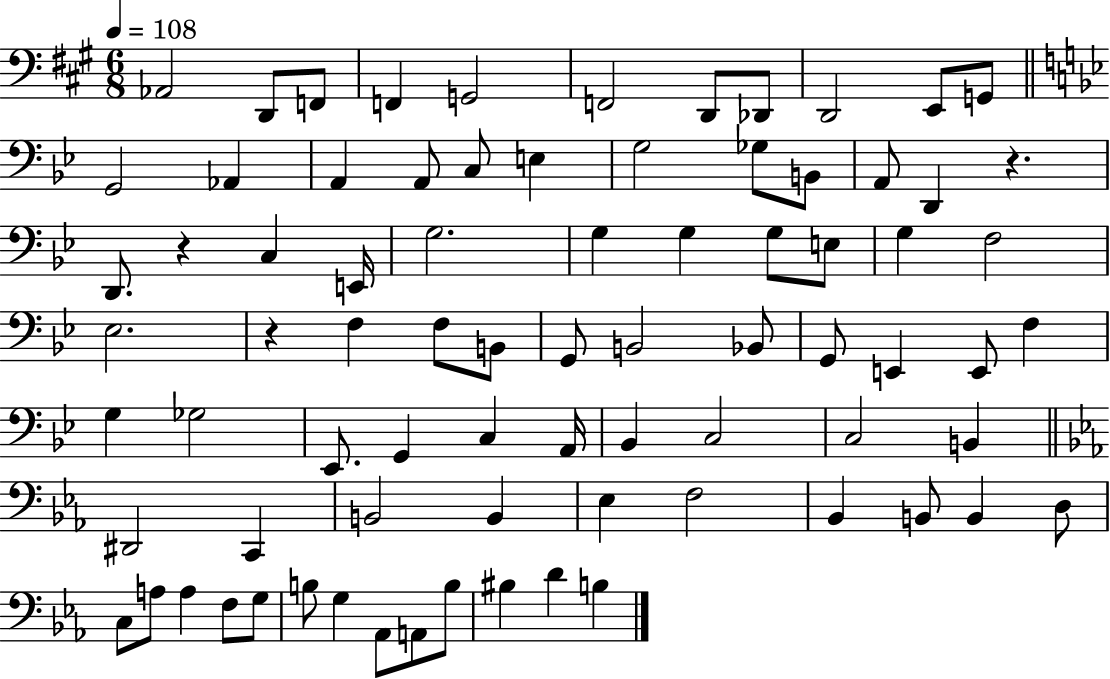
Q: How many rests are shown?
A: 3